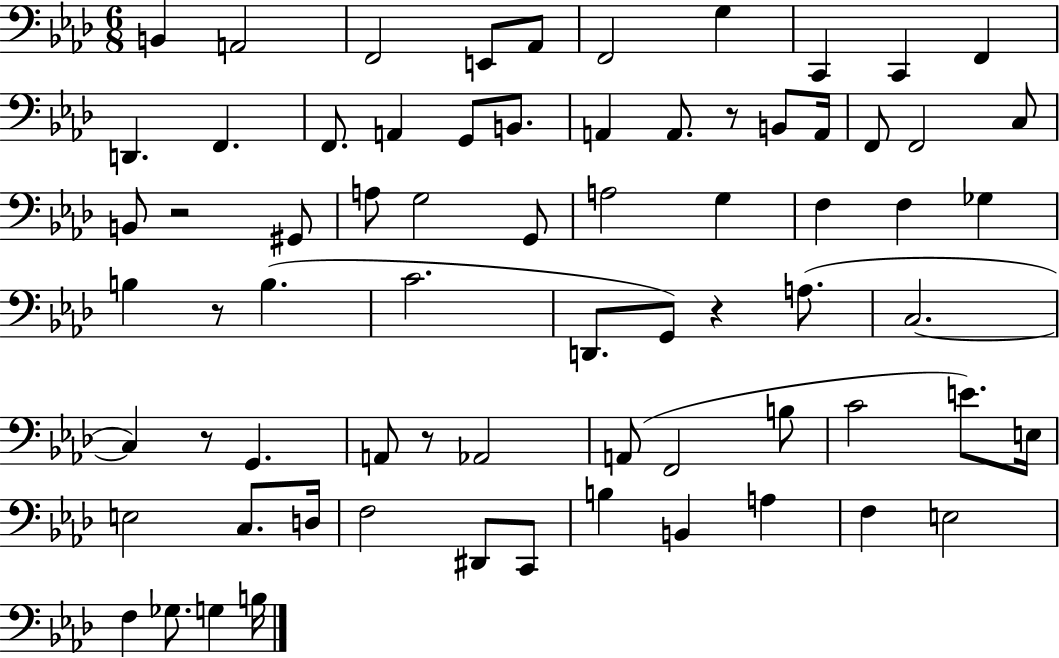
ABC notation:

X:1
T:
M:6/8
L:1/8
K:Ab clef=bass
=B,,2 =A,,4 | F,,4 =E,, A,, | F,,4 G,2 | C,,2 C,,2 F,,2 |
=D,,3 F,,3 | F,,3/2 =A,,2 G,, =B,,3/2 | =A,,2 =A,,3/2 z =B,, =A,,/2 | F,, F,,4 C, |
=B,, z4 ^G,, | =A, G,4 G,, | =A,4 G,2 | F,2 F,2 _G,2 |
=B,2 z (=B,3 | C6 | =D,,3/2 G,,) z2 (=A,3/2 | C,6- |
C,2) z G,,3 | =A,, z _A,,4 | (=A,, F,,4 =B, | C4 =E3/2) =E,/2 |
=E,4 C,3/2 =D,/2 | F,4 ^D,, C,, | =B,2 =B,,2 =A,2 | F,2 =E,4 |
F,2 _G,3/2 =G,2 =B,/2 |]